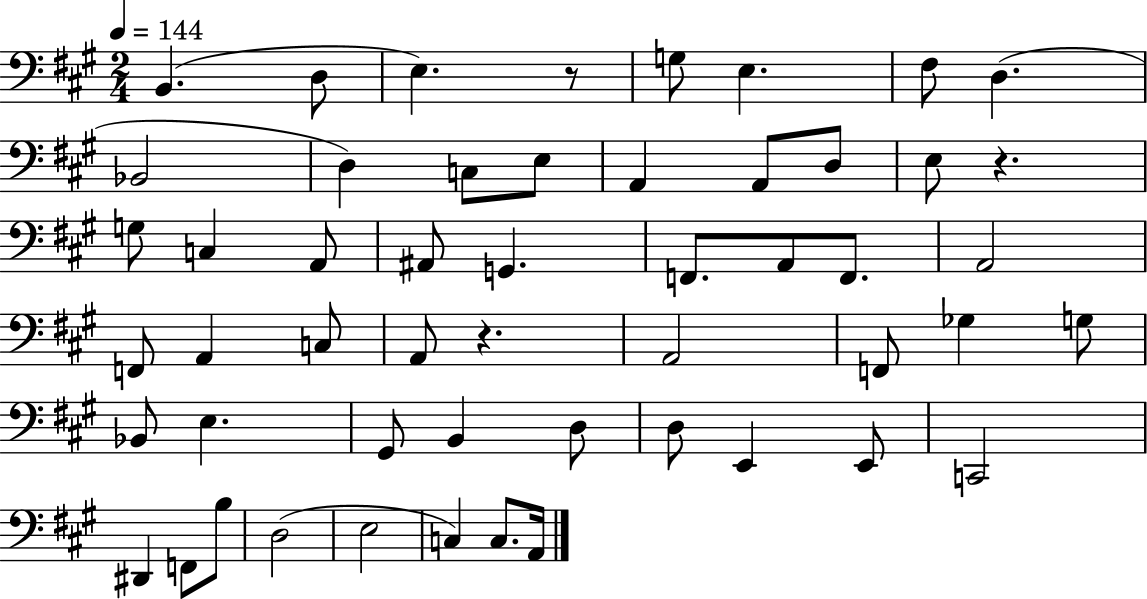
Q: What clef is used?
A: bass